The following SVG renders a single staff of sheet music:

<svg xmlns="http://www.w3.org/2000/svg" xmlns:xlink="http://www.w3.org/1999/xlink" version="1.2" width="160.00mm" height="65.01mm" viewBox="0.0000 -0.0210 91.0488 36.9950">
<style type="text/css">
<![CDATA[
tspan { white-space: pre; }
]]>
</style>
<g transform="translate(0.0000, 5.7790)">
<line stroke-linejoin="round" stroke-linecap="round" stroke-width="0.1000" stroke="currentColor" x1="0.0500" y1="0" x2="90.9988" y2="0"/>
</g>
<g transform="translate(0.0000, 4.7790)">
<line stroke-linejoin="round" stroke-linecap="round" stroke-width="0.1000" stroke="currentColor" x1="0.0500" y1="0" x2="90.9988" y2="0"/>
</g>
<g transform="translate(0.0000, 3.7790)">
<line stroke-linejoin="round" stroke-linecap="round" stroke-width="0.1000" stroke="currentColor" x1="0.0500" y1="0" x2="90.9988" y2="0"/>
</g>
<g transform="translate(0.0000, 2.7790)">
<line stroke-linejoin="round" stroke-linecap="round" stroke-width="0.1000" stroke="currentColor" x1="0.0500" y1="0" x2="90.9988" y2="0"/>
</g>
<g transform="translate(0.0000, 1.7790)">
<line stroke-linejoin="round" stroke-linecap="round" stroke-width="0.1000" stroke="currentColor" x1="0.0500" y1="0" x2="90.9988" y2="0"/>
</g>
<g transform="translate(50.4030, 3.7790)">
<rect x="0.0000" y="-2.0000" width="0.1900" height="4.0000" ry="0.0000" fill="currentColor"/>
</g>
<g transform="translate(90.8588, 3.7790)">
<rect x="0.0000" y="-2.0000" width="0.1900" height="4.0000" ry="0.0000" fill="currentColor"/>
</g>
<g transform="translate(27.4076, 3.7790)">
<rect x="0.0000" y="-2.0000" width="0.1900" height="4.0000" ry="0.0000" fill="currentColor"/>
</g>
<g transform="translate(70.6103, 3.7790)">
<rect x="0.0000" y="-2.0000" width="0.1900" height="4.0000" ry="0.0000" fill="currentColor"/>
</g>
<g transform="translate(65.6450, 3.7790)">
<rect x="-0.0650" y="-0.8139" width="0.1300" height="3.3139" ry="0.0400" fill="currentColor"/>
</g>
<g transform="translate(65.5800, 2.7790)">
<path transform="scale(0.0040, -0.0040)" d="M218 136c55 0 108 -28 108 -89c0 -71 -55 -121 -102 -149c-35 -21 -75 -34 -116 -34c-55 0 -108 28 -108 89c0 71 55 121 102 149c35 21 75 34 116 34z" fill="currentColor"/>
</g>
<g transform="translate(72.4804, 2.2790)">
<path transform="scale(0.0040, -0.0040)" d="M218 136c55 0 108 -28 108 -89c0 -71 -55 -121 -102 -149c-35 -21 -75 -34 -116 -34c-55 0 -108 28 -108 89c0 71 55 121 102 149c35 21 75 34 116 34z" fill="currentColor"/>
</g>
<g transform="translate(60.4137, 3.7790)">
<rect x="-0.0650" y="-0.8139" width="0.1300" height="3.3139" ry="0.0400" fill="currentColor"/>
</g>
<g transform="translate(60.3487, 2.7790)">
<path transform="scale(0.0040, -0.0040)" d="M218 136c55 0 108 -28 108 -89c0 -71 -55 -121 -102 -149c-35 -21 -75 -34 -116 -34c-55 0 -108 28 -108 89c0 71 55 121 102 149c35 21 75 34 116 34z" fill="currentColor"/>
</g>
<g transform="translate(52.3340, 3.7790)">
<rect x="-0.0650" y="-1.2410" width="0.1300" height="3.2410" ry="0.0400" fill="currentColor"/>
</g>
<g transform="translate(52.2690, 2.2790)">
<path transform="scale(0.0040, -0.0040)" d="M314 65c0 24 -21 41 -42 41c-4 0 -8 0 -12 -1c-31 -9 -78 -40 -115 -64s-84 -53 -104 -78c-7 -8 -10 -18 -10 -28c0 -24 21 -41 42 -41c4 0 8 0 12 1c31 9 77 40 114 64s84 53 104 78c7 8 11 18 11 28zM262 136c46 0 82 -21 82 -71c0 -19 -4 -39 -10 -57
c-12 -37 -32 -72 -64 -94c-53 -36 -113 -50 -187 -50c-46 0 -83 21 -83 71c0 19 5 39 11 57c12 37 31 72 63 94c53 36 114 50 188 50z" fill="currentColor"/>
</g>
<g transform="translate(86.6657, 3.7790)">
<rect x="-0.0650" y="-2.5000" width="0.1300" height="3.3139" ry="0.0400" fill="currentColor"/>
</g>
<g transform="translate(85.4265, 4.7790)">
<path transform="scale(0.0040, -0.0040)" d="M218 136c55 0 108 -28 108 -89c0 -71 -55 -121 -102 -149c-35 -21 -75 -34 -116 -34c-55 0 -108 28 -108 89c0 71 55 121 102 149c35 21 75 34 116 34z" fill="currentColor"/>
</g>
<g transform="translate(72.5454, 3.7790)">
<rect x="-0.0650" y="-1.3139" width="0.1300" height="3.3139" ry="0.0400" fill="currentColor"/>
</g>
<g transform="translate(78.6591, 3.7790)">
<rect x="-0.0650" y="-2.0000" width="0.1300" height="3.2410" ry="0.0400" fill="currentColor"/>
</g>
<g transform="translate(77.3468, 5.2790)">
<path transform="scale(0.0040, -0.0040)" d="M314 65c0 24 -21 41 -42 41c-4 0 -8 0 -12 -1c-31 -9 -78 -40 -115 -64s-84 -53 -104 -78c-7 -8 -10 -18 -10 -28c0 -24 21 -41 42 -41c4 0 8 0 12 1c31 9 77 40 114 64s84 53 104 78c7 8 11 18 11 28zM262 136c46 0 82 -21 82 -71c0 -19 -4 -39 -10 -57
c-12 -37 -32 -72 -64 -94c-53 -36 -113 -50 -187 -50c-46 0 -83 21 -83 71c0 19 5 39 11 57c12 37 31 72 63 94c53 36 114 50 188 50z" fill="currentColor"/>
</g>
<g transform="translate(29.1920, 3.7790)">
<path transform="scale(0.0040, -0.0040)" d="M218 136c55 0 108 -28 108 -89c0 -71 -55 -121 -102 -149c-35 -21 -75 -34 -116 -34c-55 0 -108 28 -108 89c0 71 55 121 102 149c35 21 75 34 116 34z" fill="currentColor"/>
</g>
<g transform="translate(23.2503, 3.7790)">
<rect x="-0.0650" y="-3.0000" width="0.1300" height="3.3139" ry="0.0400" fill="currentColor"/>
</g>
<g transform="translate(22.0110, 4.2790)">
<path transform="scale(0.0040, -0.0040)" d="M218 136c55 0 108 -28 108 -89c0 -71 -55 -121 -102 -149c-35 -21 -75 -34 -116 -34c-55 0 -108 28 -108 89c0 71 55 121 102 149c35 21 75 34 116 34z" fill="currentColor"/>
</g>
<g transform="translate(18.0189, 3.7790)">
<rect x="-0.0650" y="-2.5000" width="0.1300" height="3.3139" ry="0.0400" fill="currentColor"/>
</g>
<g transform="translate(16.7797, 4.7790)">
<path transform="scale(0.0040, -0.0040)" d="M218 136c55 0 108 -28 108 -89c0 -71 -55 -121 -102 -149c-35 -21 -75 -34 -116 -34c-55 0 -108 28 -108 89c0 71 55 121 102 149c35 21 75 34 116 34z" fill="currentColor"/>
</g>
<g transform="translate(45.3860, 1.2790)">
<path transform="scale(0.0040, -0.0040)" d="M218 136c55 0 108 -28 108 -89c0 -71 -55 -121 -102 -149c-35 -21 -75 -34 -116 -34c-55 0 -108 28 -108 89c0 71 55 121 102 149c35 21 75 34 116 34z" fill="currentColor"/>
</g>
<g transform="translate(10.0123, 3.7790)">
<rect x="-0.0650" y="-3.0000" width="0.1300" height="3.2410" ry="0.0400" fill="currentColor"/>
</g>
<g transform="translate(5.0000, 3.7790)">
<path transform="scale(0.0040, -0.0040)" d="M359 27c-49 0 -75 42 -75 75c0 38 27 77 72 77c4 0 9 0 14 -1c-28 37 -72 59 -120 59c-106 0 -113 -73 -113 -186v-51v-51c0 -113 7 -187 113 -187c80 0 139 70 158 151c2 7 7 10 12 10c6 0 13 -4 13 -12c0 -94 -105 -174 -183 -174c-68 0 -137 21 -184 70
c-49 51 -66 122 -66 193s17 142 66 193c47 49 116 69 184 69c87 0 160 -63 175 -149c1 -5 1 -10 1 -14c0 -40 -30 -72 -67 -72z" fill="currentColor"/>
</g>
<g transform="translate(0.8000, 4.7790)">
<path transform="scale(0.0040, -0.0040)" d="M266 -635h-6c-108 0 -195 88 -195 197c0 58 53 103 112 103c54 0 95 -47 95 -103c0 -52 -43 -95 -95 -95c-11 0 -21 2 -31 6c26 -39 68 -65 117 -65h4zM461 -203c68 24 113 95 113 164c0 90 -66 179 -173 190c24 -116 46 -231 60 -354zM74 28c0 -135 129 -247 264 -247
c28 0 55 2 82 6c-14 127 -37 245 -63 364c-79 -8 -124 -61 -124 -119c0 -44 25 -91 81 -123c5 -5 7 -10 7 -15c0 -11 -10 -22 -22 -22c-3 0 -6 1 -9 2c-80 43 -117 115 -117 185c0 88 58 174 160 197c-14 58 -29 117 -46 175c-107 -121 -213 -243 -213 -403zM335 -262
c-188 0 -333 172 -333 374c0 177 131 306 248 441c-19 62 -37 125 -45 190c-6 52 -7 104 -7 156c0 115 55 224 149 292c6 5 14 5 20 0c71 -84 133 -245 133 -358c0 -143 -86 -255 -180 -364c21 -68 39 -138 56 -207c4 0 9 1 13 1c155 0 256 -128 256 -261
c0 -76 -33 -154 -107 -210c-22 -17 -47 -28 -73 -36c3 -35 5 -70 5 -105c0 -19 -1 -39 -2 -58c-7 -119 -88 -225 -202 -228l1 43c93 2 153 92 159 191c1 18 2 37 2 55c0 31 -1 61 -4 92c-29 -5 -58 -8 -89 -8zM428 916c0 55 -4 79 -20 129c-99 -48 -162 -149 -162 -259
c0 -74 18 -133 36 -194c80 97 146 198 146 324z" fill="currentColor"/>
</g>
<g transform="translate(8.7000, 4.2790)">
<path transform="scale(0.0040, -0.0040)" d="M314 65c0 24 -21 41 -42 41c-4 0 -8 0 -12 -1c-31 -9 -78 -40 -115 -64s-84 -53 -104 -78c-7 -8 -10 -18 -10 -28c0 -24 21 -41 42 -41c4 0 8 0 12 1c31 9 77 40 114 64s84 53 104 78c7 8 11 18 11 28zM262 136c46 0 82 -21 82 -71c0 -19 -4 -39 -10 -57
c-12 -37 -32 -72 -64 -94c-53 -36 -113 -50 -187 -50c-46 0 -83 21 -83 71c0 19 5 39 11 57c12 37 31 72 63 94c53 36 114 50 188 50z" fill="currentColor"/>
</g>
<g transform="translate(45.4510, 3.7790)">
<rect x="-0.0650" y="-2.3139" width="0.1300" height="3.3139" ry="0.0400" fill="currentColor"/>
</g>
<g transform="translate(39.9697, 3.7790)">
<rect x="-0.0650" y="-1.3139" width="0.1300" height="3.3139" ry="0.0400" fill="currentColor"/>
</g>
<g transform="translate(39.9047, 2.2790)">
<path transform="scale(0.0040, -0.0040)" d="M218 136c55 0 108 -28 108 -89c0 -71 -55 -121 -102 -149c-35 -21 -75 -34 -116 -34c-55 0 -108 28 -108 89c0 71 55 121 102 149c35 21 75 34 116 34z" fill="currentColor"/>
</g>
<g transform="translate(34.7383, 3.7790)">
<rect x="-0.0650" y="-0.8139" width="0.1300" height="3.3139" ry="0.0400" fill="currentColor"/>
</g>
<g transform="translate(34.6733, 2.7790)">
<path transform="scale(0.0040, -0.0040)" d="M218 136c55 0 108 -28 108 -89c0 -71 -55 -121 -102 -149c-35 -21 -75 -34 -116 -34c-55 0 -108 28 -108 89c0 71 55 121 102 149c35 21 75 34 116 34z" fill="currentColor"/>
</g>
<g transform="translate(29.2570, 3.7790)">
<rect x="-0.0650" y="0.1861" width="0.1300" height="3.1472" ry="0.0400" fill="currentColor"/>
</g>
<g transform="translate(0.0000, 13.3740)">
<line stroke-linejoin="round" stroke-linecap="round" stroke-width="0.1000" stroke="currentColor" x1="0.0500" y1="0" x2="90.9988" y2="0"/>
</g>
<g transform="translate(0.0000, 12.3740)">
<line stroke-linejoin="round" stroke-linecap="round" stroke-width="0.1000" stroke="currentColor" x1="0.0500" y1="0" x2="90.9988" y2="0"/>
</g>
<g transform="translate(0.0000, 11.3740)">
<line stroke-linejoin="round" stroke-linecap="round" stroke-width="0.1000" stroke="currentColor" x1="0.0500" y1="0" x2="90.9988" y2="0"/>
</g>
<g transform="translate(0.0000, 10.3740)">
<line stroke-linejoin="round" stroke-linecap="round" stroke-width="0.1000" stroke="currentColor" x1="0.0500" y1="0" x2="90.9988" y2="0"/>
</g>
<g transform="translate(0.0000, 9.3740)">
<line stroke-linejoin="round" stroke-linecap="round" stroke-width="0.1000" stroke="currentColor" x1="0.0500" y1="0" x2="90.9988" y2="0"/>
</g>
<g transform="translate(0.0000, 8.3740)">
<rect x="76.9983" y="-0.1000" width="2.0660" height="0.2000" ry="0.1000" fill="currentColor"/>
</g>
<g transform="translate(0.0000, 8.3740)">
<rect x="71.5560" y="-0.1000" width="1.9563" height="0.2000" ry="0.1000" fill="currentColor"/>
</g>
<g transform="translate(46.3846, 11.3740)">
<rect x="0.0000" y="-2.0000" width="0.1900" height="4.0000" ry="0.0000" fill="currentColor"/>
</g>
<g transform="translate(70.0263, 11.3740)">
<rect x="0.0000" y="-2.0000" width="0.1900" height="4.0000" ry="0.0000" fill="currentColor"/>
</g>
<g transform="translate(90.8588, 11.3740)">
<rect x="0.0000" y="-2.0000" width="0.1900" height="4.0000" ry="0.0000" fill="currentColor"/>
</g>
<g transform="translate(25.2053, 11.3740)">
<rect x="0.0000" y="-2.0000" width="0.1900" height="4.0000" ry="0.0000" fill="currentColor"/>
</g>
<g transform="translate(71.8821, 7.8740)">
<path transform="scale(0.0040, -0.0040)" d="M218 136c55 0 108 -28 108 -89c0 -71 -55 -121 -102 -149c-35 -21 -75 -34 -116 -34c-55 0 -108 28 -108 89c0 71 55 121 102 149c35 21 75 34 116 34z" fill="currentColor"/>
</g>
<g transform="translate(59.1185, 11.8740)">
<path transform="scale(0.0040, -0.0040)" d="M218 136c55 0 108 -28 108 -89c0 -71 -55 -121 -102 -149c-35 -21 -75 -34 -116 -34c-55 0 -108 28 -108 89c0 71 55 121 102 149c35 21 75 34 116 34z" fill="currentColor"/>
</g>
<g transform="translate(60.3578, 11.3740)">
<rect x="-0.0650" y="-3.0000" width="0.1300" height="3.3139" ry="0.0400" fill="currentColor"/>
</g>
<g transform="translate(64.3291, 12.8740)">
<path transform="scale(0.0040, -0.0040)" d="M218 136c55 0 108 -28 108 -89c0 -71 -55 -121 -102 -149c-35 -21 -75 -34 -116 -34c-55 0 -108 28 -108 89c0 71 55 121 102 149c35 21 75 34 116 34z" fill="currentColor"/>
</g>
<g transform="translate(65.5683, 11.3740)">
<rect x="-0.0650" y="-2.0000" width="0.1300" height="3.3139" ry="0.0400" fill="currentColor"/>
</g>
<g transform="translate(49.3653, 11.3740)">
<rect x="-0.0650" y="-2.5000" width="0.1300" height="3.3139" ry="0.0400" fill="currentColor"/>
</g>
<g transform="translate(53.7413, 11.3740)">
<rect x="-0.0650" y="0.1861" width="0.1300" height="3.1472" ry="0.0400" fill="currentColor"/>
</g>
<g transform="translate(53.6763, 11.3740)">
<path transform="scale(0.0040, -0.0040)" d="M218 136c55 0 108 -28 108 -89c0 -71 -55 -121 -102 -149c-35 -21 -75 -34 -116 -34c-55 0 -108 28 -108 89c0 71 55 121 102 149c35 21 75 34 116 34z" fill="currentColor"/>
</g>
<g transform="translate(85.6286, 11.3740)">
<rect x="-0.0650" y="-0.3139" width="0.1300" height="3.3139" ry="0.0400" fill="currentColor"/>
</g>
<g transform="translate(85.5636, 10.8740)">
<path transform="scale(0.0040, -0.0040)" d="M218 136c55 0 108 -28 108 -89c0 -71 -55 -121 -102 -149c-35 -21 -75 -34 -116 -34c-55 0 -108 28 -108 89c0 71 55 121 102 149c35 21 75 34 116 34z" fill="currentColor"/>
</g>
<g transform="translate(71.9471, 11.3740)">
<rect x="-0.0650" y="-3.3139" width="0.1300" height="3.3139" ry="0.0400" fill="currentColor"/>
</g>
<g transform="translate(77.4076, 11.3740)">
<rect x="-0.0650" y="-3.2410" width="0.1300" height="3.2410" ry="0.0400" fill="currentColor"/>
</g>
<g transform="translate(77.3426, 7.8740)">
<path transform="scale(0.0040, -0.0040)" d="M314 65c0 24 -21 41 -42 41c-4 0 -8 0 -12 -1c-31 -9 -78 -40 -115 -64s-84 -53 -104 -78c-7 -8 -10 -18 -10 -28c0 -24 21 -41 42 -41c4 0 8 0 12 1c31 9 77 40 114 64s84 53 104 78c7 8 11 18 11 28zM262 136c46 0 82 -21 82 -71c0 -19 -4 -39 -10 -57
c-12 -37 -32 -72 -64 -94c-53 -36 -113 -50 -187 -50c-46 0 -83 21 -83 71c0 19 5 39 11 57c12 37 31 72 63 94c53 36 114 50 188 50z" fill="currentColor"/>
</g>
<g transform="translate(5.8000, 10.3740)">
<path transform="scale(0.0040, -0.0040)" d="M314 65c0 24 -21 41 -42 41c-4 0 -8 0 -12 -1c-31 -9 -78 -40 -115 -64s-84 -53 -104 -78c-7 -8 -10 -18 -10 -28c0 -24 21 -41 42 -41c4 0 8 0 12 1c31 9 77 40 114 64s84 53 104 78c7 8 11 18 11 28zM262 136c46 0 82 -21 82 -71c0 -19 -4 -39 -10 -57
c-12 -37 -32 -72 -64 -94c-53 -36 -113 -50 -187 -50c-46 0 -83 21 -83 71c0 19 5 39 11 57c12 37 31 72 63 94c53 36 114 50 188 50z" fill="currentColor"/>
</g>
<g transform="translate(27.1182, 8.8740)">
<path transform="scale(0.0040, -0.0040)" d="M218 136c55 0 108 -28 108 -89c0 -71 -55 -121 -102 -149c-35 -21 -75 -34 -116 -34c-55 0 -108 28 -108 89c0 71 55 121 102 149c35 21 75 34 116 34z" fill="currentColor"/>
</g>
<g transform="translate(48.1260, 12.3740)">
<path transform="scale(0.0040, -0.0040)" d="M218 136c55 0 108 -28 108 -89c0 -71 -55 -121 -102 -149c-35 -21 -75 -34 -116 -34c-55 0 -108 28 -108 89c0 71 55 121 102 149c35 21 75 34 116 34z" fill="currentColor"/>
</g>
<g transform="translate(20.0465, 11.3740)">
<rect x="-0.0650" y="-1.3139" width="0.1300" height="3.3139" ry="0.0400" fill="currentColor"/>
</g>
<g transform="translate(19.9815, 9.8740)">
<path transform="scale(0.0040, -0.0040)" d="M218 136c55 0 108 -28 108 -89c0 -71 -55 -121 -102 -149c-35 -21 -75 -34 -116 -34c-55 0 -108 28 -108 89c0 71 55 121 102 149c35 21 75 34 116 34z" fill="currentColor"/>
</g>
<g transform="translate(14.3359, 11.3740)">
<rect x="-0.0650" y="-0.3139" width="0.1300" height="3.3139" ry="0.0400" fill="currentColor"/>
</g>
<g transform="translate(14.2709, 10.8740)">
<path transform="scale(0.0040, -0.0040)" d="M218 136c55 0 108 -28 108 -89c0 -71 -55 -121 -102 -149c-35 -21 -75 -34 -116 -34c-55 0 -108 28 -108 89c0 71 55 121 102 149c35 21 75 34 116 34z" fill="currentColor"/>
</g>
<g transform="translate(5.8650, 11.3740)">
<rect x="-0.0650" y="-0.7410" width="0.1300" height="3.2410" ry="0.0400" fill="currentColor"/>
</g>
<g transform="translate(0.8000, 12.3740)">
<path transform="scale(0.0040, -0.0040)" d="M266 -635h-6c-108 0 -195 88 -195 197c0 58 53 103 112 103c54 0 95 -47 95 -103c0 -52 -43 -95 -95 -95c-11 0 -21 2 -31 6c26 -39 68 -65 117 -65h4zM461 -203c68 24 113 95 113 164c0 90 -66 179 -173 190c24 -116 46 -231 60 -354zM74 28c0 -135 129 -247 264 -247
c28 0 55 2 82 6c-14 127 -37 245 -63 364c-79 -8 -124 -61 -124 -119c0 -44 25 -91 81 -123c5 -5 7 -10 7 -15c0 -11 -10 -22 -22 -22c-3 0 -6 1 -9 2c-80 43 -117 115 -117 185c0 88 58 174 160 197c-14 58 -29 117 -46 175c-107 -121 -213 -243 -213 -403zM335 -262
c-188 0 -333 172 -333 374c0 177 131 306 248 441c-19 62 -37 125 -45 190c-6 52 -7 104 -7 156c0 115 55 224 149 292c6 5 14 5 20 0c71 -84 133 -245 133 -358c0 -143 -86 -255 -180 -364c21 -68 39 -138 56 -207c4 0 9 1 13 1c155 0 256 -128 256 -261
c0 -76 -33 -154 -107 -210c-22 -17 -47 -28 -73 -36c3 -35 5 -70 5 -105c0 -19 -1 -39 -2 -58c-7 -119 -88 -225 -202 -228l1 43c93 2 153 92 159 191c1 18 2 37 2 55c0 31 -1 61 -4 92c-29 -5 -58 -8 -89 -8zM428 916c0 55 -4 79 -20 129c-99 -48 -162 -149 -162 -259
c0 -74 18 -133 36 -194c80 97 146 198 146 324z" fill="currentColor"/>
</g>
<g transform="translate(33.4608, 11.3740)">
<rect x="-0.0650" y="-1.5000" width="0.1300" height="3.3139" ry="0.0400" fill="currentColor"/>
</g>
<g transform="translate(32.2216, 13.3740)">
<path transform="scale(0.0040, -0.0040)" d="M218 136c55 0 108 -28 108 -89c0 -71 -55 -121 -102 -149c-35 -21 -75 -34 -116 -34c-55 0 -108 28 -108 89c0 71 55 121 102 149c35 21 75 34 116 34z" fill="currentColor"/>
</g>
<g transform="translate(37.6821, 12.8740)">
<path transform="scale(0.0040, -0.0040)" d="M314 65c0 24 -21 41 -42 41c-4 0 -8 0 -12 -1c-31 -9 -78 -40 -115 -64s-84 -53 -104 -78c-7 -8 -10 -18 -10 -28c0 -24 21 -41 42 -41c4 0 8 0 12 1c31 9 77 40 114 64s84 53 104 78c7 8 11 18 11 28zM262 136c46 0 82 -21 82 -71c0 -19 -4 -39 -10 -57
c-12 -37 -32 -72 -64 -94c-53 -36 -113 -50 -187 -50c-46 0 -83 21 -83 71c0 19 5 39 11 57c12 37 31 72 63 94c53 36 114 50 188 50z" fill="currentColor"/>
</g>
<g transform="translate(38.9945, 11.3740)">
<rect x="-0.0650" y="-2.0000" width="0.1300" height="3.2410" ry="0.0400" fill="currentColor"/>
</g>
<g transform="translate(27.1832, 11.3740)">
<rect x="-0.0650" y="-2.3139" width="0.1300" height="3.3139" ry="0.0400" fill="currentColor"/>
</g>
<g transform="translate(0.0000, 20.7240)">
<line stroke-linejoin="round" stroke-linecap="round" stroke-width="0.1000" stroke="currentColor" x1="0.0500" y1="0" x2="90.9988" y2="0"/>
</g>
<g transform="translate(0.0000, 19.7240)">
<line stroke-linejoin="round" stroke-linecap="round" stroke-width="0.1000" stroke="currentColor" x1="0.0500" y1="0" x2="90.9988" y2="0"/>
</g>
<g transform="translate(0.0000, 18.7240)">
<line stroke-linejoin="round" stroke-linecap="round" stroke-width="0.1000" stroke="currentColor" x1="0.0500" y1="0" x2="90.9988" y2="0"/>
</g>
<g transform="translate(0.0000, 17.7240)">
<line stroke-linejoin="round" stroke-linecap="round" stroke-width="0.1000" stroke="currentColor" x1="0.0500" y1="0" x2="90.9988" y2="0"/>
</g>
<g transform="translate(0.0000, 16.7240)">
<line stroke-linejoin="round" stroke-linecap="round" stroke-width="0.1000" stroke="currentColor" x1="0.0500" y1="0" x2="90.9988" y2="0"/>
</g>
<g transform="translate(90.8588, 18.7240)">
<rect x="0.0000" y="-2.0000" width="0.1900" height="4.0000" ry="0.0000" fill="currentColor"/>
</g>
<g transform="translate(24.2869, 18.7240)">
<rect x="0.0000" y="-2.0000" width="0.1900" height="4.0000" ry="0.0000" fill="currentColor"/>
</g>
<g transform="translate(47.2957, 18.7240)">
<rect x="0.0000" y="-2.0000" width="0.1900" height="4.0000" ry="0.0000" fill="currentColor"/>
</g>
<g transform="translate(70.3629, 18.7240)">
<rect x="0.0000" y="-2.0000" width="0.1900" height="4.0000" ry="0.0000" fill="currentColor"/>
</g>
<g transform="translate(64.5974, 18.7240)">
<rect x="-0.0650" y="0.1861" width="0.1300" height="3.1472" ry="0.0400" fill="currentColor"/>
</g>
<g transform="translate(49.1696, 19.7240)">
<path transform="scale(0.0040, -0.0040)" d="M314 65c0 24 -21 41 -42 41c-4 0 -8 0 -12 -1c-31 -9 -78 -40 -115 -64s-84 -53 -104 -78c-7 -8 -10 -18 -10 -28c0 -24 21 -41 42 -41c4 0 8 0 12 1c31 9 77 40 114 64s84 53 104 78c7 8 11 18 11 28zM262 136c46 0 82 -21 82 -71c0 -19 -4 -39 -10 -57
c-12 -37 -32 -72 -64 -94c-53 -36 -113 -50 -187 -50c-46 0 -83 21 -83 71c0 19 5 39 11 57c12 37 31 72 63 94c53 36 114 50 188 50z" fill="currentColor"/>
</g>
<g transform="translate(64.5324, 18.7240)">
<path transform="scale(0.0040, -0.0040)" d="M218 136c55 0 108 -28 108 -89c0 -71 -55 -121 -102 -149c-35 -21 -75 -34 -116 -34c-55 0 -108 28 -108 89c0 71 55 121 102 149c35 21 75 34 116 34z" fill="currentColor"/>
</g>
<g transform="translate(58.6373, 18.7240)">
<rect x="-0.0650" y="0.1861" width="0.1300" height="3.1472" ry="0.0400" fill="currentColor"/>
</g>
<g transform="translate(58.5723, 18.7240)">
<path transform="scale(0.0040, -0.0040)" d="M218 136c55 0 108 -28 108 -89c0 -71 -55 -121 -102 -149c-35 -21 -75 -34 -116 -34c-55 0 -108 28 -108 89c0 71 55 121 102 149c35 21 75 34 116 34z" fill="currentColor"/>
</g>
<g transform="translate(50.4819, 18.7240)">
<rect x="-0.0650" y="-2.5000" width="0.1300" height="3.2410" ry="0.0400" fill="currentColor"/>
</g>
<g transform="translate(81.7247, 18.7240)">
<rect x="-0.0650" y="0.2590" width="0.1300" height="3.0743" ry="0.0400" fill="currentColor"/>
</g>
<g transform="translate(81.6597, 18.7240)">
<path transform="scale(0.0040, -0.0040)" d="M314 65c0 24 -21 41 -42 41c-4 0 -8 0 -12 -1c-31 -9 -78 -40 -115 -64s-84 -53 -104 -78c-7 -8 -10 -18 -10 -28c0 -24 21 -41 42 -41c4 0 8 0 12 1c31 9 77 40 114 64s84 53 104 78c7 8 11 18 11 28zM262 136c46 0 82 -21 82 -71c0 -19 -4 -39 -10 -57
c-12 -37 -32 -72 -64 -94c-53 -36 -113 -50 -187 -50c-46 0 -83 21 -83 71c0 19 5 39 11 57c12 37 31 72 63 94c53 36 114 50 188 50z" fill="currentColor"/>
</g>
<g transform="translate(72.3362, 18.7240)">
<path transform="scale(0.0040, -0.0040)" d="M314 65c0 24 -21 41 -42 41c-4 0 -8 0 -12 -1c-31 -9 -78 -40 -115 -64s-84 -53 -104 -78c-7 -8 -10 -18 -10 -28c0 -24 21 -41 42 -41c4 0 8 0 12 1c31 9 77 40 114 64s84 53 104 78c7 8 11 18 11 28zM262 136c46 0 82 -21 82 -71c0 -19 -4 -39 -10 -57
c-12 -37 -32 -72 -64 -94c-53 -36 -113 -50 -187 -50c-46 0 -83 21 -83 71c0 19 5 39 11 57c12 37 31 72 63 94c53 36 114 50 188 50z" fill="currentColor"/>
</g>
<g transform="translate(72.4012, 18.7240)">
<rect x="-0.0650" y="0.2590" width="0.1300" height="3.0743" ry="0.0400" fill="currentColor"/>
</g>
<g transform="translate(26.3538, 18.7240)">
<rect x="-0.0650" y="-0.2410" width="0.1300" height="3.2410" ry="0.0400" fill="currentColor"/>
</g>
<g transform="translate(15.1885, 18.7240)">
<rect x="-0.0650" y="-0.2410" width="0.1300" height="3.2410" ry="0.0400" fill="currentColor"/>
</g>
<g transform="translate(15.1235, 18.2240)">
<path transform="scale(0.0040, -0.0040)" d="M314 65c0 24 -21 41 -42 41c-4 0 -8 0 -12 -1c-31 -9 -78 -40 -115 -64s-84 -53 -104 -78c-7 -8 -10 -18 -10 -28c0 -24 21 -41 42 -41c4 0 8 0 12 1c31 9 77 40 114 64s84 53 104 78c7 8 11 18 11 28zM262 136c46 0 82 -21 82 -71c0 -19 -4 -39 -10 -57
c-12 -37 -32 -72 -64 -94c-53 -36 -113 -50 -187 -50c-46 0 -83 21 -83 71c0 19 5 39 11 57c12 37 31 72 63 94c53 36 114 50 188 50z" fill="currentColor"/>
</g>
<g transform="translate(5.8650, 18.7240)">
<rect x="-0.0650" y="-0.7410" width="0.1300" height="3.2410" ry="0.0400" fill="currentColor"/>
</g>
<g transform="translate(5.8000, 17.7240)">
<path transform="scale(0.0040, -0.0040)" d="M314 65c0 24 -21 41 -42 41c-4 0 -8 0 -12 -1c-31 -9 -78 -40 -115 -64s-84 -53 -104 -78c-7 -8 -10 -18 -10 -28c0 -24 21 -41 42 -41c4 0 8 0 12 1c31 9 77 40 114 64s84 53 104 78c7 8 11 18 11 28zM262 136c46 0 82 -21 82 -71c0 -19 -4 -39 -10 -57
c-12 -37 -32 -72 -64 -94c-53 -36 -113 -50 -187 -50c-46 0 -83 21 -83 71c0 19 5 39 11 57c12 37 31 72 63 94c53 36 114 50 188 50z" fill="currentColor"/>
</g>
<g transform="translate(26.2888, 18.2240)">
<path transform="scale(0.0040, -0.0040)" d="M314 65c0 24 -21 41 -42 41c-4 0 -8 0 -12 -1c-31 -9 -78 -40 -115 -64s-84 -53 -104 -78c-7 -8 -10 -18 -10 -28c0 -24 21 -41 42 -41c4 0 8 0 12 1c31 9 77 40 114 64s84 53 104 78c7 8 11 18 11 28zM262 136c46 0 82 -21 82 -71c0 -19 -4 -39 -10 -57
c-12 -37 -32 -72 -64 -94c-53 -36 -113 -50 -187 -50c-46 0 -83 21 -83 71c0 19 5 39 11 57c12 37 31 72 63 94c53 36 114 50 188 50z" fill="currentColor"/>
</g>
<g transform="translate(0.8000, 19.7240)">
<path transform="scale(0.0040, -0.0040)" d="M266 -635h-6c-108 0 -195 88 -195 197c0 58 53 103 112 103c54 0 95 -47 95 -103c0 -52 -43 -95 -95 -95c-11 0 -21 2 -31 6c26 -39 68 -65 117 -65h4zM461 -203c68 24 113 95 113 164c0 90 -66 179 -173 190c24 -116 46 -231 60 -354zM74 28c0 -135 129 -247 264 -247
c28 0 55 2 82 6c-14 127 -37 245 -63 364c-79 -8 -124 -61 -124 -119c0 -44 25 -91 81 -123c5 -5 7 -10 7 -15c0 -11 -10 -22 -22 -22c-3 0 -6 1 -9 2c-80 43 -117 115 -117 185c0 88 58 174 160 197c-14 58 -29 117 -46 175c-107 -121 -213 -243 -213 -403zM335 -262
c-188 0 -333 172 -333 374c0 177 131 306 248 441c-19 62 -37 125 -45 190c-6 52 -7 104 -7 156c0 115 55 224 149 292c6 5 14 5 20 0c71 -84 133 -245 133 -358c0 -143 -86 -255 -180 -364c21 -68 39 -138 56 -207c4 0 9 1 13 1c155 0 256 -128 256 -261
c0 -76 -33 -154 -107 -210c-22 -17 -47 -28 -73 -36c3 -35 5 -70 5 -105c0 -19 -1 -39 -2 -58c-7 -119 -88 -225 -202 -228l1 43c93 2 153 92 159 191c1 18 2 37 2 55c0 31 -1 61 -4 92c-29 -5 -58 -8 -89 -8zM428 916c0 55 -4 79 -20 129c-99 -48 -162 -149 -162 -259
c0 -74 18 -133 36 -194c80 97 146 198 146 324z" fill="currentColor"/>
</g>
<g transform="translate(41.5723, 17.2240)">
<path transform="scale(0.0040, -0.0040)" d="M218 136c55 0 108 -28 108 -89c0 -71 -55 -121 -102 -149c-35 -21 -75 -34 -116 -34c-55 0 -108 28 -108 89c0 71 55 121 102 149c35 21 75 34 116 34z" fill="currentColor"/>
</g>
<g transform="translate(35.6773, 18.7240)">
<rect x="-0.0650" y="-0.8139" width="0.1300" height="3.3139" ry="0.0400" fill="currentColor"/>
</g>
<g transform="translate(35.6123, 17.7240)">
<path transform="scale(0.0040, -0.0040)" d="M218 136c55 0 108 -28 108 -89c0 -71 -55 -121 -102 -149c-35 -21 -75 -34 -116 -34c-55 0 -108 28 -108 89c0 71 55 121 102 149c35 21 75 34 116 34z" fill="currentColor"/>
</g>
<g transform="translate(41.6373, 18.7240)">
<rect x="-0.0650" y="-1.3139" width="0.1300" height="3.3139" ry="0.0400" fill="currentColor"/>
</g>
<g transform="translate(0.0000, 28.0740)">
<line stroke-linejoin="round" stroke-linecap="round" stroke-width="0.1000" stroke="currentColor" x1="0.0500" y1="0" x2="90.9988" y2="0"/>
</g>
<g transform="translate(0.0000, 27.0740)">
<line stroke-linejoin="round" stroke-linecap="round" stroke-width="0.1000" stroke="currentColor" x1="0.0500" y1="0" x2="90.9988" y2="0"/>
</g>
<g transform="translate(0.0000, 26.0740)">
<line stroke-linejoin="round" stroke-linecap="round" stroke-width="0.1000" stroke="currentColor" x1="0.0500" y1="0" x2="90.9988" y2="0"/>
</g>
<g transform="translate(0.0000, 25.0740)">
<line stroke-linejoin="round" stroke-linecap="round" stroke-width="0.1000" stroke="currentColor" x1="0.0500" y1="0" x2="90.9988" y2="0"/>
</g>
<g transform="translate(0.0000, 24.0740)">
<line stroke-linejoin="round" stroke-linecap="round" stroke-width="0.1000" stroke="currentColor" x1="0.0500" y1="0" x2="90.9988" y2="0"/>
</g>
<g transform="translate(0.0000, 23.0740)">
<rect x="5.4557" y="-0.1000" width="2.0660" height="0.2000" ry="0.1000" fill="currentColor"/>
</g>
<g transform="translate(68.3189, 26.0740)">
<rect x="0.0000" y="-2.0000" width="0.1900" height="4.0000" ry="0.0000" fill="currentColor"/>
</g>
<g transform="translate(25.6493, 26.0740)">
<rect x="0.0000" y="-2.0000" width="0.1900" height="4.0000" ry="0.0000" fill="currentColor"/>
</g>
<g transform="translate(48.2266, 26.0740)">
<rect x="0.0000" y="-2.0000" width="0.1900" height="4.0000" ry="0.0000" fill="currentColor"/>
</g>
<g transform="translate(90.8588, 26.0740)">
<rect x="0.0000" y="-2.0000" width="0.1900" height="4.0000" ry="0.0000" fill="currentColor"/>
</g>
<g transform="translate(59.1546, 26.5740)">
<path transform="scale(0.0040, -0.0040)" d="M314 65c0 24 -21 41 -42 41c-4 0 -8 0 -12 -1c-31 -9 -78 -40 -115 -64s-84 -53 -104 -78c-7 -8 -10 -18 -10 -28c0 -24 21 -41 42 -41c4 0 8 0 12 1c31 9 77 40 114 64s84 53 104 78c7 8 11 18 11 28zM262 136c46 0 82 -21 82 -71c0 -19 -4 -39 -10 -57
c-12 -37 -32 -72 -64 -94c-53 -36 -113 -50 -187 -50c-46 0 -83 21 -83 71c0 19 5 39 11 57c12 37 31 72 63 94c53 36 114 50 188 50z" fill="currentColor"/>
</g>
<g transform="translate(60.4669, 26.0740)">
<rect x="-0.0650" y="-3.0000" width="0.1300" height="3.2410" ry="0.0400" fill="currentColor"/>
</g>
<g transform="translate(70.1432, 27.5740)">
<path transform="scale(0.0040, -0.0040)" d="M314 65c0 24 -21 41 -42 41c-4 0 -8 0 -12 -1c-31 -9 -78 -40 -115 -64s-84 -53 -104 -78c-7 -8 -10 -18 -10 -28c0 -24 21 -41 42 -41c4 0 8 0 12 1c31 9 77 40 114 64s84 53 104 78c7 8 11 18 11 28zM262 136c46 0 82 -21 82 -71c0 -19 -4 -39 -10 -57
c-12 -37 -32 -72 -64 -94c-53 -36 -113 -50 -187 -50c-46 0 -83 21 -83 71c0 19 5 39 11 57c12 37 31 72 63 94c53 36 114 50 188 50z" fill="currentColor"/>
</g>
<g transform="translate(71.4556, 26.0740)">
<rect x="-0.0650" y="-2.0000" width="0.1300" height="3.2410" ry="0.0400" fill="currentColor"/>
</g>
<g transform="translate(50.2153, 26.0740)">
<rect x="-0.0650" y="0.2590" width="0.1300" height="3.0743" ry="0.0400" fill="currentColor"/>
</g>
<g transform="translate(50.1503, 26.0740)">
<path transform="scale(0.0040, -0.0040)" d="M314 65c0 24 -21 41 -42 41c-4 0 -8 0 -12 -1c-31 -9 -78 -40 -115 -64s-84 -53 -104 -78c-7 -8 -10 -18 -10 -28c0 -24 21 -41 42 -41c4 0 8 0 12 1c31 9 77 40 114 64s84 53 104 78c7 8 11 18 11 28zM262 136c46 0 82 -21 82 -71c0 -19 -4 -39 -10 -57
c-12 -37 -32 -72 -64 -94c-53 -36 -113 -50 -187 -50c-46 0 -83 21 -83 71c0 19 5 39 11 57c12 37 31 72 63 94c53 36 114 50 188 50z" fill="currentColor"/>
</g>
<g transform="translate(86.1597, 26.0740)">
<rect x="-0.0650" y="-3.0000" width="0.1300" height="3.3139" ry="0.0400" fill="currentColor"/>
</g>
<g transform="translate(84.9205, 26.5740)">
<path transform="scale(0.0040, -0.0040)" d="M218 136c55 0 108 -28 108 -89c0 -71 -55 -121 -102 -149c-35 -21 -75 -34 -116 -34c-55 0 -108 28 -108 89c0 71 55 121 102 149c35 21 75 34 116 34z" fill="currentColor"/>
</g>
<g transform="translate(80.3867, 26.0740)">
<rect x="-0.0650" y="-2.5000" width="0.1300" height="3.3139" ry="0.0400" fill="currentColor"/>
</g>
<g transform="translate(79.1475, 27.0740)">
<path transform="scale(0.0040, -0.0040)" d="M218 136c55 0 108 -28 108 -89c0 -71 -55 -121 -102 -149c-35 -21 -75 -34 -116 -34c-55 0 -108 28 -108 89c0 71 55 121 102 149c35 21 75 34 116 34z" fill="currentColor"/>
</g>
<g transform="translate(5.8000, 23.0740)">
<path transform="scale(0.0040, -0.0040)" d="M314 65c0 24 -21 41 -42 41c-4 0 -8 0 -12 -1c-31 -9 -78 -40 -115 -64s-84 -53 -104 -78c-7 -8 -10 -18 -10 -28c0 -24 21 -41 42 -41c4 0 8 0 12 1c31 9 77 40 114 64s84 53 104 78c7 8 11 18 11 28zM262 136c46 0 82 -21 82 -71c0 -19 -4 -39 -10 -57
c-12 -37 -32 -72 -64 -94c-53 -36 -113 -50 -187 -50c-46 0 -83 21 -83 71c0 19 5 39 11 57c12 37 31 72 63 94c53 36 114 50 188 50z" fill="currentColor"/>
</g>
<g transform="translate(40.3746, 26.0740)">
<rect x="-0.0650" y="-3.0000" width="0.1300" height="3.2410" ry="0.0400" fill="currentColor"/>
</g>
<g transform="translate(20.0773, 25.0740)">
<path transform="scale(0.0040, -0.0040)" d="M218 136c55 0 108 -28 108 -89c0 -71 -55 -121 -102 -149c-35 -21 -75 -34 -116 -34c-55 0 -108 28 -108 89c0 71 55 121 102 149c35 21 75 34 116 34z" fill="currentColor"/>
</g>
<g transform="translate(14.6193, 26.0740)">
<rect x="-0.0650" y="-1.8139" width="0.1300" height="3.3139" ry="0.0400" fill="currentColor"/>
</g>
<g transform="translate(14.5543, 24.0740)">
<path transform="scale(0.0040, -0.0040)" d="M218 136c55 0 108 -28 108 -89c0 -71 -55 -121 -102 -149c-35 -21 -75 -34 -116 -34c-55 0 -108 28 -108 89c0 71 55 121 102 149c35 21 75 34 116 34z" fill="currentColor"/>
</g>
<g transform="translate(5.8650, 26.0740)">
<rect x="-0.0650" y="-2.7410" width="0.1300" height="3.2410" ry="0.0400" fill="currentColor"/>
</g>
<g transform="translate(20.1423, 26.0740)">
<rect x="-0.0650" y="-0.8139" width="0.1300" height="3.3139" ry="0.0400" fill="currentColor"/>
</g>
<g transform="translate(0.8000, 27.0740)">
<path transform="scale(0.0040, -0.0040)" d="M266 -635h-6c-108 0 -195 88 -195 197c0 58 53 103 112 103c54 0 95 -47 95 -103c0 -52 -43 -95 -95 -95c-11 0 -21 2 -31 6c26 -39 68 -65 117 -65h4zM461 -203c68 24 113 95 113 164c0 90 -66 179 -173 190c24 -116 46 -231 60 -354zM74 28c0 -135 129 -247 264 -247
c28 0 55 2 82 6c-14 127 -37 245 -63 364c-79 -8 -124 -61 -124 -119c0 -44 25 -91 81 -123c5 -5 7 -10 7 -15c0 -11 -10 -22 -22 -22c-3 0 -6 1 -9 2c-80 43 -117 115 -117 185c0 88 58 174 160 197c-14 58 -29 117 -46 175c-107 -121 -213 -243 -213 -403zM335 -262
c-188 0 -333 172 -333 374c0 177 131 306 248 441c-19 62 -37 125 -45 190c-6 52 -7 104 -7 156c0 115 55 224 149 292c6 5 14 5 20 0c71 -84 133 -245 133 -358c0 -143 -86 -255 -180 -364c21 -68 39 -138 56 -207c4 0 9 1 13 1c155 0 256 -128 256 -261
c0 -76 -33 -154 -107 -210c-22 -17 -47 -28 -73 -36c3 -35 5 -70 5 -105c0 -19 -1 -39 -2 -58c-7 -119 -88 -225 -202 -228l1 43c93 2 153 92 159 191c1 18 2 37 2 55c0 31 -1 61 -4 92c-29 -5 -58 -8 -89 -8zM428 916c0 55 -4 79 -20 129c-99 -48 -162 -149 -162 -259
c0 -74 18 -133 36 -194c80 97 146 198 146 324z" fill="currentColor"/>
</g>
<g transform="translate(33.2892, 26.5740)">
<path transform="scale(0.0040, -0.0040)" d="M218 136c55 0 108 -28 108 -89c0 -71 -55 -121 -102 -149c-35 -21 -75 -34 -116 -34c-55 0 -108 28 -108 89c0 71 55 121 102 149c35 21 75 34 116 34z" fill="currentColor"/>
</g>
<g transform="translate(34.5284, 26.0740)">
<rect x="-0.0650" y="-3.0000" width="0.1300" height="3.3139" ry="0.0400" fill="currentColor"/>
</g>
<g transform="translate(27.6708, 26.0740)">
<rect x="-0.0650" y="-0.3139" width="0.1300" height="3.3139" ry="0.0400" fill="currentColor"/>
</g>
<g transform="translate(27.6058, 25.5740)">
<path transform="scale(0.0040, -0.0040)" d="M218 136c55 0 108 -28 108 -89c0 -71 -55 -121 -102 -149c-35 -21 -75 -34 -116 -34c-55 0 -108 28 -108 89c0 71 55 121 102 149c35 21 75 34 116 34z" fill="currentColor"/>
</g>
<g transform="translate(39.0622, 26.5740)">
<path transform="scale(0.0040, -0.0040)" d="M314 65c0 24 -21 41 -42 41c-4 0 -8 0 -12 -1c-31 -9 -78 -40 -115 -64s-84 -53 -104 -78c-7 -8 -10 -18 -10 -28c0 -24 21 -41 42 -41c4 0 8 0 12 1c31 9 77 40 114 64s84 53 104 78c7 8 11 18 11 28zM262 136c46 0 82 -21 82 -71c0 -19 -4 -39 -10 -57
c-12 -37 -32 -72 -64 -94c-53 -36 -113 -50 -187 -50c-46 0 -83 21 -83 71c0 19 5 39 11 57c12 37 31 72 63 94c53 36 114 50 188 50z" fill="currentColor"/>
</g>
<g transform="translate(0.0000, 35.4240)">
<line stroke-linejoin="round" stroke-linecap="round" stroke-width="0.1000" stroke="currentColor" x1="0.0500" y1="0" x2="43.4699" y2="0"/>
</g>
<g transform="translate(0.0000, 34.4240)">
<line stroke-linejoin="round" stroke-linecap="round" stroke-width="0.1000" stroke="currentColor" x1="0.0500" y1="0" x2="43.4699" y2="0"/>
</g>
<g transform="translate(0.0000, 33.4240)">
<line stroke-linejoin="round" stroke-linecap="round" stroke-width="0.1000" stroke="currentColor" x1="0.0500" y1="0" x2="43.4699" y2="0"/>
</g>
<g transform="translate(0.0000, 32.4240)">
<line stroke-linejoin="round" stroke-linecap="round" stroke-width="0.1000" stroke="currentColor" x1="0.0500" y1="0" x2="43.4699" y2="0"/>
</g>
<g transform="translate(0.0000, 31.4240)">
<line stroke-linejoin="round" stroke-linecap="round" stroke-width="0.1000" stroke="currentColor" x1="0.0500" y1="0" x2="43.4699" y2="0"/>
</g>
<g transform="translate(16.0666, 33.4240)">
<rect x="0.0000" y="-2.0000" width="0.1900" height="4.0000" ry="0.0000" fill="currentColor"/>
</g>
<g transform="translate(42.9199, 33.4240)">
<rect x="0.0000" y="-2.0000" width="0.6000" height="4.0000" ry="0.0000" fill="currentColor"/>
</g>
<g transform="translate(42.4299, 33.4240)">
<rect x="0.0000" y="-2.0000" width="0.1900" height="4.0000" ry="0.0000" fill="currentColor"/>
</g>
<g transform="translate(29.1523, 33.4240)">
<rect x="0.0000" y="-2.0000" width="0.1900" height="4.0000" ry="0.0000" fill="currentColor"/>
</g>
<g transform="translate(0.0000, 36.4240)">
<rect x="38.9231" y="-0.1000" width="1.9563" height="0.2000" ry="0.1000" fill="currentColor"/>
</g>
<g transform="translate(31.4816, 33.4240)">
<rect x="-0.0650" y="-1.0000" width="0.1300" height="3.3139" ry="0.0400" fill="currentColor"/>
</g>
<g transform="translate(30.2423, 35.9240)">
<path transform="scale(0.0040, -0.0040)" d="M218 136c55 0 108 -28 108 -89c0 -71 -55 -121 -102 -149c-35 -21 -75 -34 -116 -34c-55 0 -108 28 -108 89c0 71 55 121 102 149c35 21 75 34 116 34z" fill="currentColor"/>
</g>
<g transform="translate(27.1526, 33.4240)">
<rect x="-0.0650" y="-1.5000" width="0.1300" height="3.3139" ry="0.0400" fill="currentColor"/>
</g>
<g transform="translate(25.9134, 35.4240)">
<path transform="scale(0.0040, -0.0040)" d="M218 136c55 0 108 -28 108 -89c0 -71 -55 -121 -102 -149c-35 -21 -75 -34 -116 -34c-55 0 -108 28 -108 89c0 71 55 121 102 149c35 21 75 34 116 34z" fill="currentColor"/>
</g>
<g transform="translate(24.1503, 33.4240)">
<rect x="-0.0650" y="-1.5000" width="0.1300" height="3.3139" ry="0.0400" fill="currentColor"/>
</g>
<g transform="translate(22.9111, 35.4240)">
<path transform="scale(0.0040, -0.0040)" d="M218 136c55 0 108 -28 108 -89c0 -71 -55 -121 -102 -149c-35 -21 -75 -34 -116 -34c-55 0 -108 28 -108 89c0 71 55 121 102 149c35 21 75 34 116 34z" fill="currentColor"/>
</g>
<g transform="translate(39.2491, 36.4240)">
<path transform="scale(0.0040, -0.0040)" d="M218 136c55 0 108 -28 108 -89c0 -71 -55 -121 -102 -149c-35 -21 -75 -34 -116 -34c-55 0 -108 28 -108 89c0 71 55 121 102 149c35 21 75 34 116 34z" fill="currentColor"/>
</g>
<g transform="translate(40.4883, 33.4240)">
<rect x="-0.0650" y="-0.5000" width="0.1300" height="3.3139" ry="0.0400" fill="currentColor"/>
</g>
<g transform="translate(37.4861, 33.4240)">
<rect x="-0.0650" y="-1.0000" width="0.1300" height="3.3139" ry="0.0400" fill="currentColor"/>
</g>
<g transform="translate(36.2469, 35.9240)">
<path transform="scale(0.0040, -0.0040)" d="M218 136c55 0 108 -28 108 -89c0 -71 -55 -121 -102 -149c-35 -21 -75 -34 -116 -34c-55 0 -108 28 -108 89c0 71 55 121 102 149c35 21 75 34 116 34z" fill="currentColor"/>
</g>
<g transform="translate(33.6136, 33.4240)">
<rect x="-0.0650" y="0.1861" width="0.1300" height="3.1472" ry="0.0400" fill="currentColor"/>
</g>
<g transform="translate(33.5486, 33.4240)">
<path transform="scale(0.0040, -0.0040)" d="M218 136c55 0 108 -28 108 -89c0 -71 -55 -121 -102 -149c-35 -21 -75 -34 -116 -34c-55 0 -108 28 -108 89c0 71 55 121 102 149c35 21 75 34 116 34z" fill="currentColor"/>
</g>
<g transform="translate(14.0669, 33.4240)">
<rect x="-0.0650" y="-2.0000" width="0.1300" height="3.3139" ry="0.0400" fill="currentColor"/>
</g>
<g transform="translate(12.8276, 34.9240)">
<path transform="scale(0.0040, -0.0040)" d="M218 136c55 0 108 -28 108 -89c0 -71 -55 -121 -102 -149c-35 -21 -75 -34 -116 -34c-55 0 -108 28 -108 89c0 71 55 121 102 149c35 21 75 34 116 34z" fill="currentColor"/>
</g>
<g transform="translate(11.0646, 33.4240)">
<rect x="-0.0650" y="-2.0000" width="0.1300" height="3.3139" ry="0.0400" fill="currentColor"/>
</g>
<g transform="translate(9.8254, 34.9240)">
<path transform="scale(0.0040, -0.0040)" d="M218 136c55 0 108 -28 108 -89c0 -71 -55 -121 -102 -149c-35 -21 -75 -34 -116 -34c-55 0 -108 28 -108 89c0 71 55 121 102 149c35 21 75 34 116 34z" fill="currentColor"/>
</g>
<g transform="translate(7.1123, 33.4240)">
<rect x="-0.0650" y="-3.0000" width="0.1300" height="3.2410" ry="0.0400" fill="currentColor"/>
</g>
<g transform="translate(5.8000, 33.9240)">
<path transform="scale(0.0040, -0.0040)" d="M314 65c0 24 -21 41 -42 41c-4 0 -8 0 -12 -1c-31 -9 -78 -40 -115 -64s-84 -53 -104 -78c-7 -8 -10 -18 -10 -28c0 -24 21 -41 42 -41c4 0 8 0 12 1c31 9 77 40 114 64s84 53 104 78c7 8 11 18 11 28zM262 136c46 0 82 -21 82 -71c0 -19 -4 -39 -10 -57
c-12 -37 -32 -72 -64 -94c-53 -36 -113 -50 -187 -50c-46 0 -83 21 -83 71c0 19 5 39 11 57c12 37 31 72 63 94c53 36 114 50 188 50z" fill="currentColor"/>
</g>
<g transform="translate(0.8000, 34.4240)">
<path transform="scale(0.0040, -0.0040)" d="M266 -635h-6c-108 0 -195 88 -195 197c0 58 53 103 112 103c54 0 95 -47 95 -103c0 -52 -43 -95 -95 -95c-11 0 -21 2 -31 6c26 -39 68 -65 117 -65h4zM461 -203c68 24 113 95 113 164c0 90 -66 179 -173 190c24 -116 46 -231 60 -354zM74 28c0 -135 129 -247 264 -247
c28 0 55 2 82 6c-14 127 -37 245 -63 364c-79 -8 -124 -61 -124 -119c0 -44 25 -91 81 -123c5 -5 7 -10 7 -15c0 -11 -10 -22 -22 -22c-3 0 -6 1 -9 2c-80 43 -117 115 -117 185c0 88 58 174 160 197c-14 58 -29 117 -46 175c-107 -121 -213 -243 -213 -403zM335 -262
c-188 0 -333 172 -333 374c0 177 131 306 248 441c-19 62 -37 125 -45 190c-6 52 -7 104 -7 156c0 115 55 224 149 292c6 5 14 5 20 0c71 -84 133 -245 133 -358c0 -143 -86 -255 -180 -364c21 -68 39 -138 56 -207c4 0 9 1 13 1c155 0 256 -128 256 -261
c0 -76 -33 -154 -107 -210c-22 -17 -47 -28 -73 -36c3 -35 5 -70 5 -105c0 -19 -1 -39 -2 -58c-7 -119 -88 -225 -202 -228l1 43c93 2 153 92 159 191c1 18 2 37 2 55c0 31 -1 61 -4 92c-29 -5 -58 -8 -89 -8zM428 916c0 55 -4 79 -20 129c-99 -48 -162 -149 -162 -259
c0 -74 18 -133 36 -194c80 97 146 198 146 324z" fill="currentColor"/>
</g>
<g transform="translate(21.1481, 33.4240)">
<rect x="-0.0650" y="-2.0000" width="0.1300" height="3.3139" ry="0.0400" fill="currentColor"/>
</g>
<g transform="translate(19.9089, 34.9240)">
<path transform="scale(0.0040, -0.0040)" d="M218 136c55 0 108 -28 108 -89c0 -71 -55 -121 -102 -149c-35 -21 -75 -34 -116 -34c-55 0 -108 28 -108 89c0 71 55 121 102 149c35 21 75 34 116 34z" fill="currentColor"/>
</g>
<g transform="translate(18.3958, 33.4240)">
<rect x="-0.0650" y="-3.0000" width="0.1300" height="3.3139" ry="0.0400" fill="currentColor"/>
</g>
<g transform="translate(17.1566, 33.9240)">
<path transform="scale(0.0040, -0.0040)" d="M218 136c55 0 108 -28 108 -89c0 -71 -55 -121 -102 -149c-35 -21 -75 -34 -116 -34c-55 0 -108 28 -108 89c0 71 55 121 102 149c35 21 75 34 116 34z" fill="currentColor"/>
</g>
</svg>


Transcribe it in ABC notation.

X:1
T:
M:C
L:1/8
K:C
A4 G2 A2 | B2 d2 e2 g2 | e4 d2 d2 | e2 F4 G2 |
d4 c2 e2 | g2 E2 F4 | G2 B2 A2 F2 | b2 b4 c2 |
d4 c4 | c4 d2 e2 | G4 B2 B2 | B4 B4 |
a4 f2 d2 | c2 A2 A4 | B4 A4 | F4 G2 A2 |
A4 F2 F2 | A2 F2 E2 E2 | D2 B2 D2 C2 |]